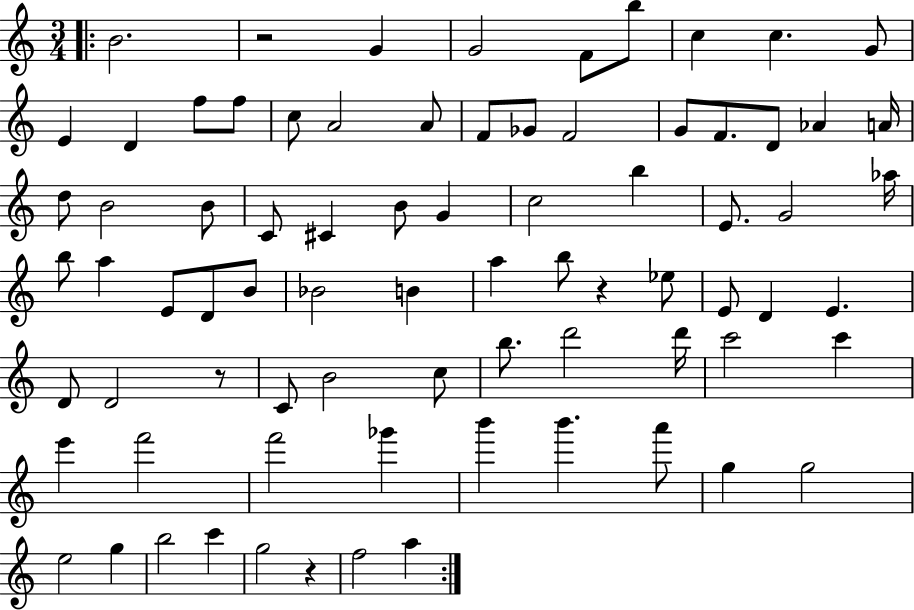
X:1
T:
M:3/4
L:1/8
K:C
|: B6 | z4 G2 | G4 F b | c2 c3 G |
E2 D2 f f | c A4 A | F _G F4 | G F3/2 D _A2 =A/2 |
d B4 B | C ^C2 B G2 | c4 b2 | E3/2 G4 _a/2 |
b a2 E D B | _B4 =B2 | a2 b z2 _e | E D2 E3 |
D D4 z | C B4 c | b3/2 d'4 d'/2 | c'4 c'2 |
e'2 f'4 | f'4 _g'2 | b'2 b'3 a' | g2 g4 |
e4 g2 | b4 c'2 | g4 z2 | f4 a2 :|